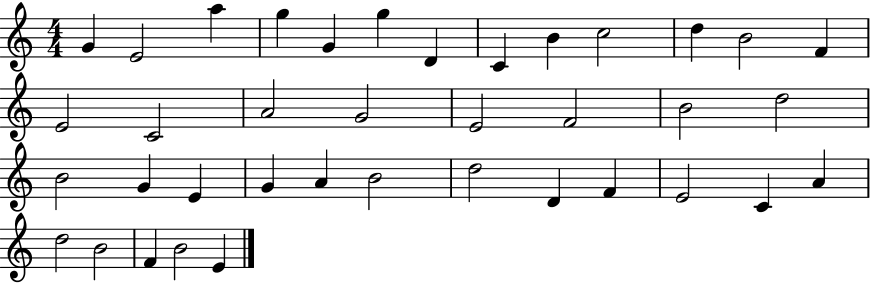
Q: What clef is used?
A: treble